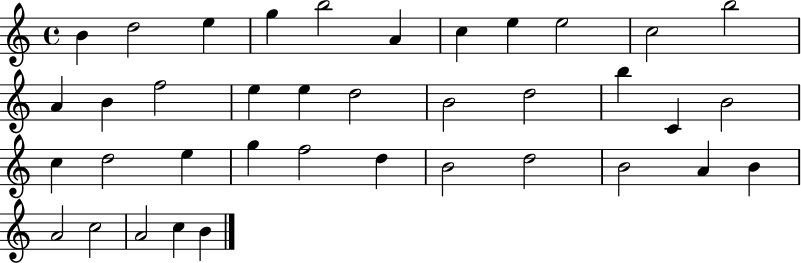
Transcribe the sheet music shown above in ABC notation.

X:1
T:
M:C
L:1/8
K:C
B2 d4 e2 | g2 b4 A2 | c2 e2 e4 | c4 b4 |
A2 B2 f4 | e2 e2 d4 | B4 d4 | b2 C2 B4 |
c2 d4 e2 | g2 f4 d2 | B4 d4 | B4 A2 B2 |
A4 c4 | A4 c2 B2 |]